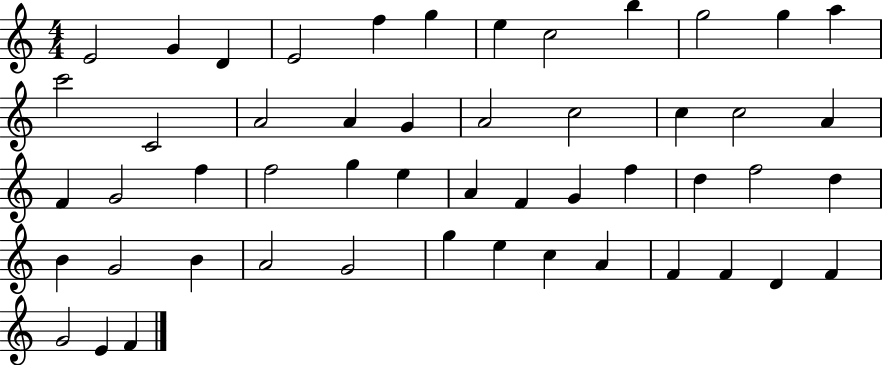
{
  \clef treble
  \numericTimeSignature
  \time 4/4
  \key c \major
  e'2 g'4 d'4 | e'2 f''4 g''4 | e''4 c''2 b''4 | g''2 g''4 a''4 | \break c'''2 c'2 | a'2 a'4 g'4 | a'2 c''2 | c''4 c''2 a'4 | \break f'4 g'2 f''4 | f''2 g''4 e''4 | a'4 f'4 g'4 f''4 | d''4 f''2 d''4 | \break b'4 g'2 b'4 | a'2 g'2 | g''4 e''4 c''4 a'4 | f'4 f'4 d'4 f'4 | \break g'2 e'4 f'4 | \bar "|."
}